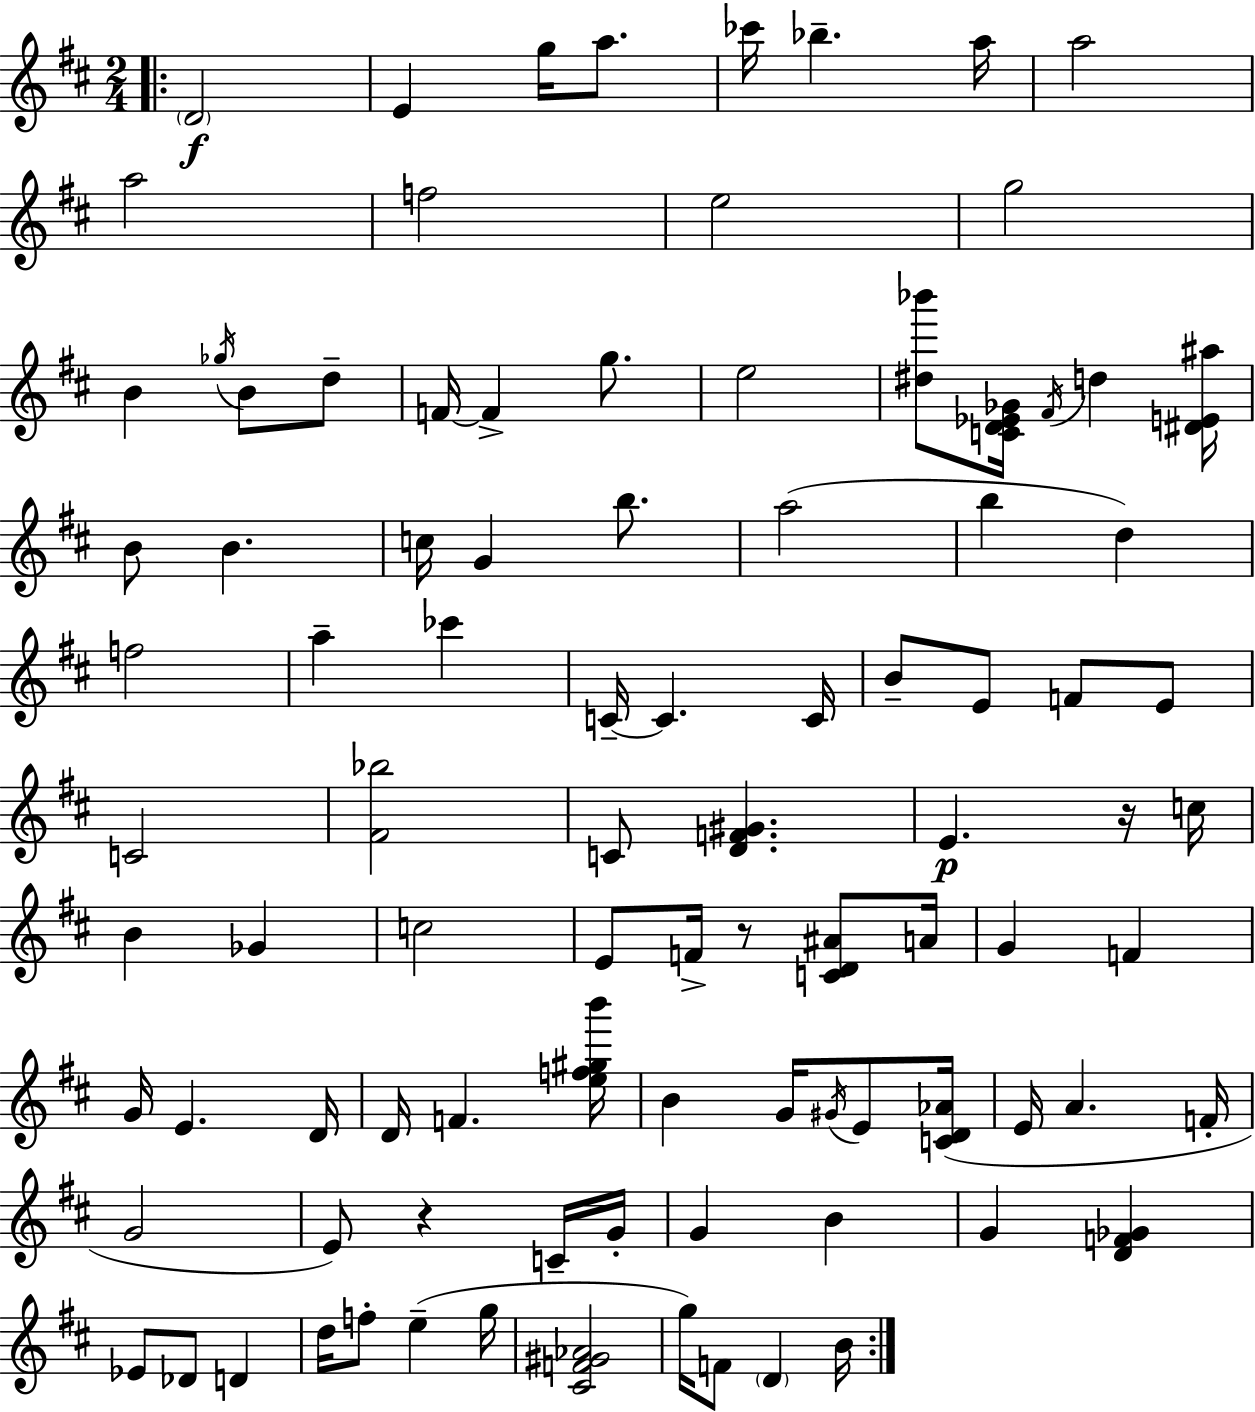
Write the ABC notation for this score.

X:1
T:
M:2/4
L:1/8
K:D
|: !f!D4 | E2 g/2 a3/2 | _c'/2 !tenuto!_b3 a/2 | a4 |
a4 | =f4 | e4 | g4 |
B2 {/_g/2} B !tenuto!d | =F/2- !accent!=F2 g3/2 | e4 | [^d_b'] [=C=D_E_G]/2 {/F/2} =d2 [^D=E^a]/2 |
B B3 | =c/2 G2 b3/2 | (a4 | b2 d2) |
=f4 | !tenuto!a2 _c'2 | !tenuto!=C/2- =C3 =C/2 | !tenuto!B E =F E |
=C4 | [F_b]4 | =C [D=F^G]3 | !p!E3 z/2 =c/2 |
B2 _G2 | =c4 | E !accent!=F/2 z [=CD^A] =A/2 | G2 =F2 |
G/2 E3 D/2 | D/2 =F3 [e=f^gb']/2 | B2 G/2 {/^G/2} E ([=CD_A]/2 | E/2 A3 .=F/2 |
G4 | E) z2 !tenuto!=C/2 .G/2 | G2 B2 | G2 [D=F_G]2 |
_E _D =D2 | d/2 .=f (!tenuto!e2 g/2 | [C=F^G_A]4 | g/2) =F D2 B/2 :|